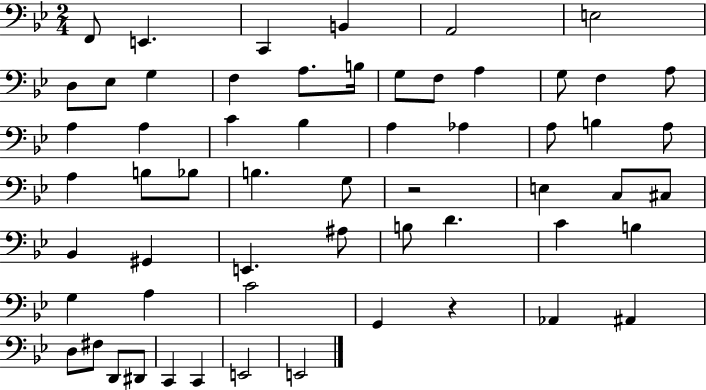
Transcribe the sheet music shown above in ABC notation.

X:1
T:
M:2/4
L:1/8
K:Bb clef=bass
F,, =E,,3 | C,,2 =B,,2 | A,,4 | =E,4 |
D, E, G,2 | F,2 A,3/2 =B,/2 | G, F, A,2 | G, F,2 A, |
A,2 A,2 | C2 B,2 | A,2 _A,2 | A, =B,2 A, |
A,2 =B, _B, | =B,3 G, | z4 | =E,2 C, ^C, |
B,,2 ^G,,2 | =E,,3 ^A, | =B, D3 | C2 =B,2 |
G,2 A,2 | C4 | G,,2 z2 | _A,,2 ^A,,2 |
D, ^F, D,, ^D,, | C,,2 C,,2 | =E,,4 | =E,,4 |]